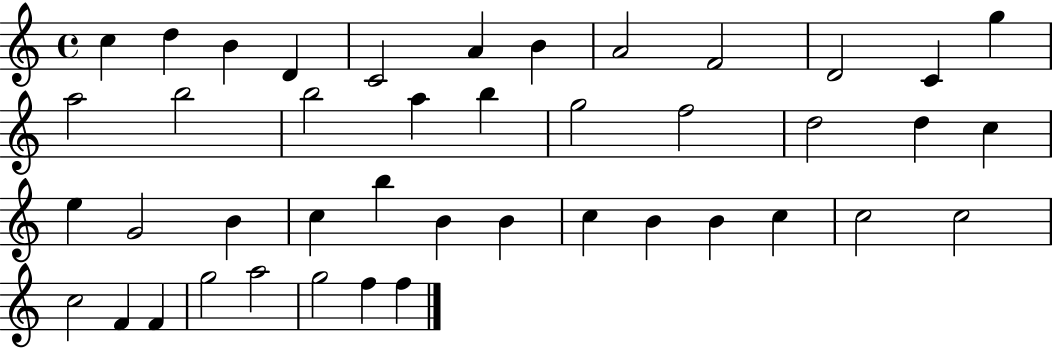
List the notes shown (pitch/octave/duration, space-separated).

C5/q D5/q B4/q D4/q C4/h A4/q B4/q A4/h F4/h D4/h C4/q G5/q A5/h B5/h B5/h A5/q B5/q G5/h F5/h D5/h D5/q C5/q E5/q G4/h B4/q C5/q B5/q B4/q B4/q C5/q B4/q B4/q C5/q C5/h C5/h C5/h F4/q F4/q G5/h A5/h G5/h F5/q F5/q